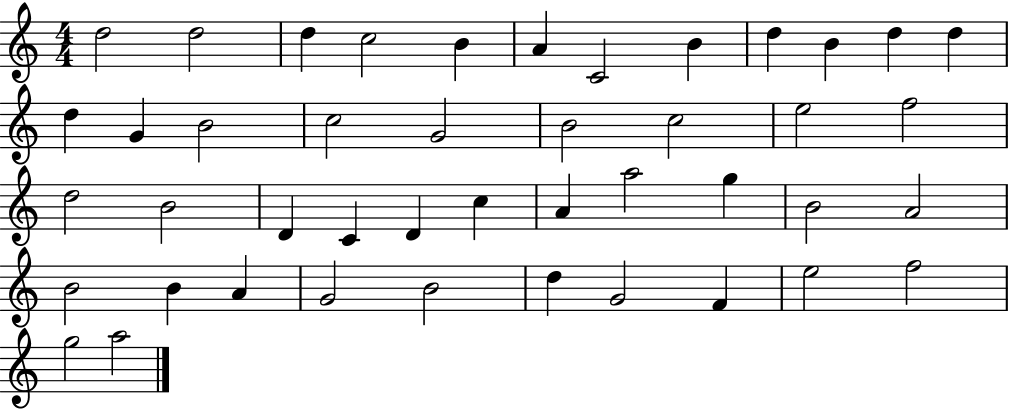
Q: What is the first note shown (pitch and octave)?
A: D5